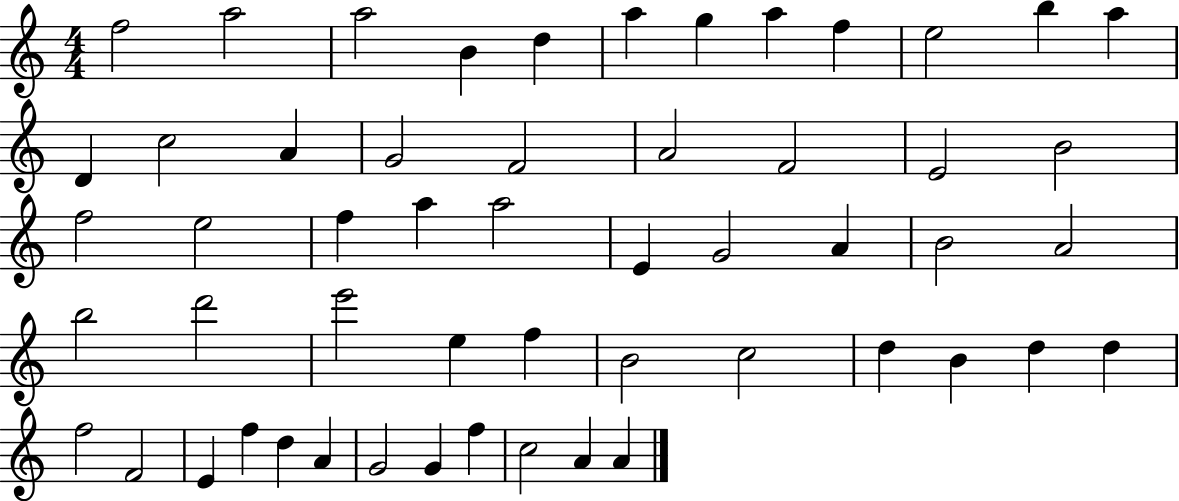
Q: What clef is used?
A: treble